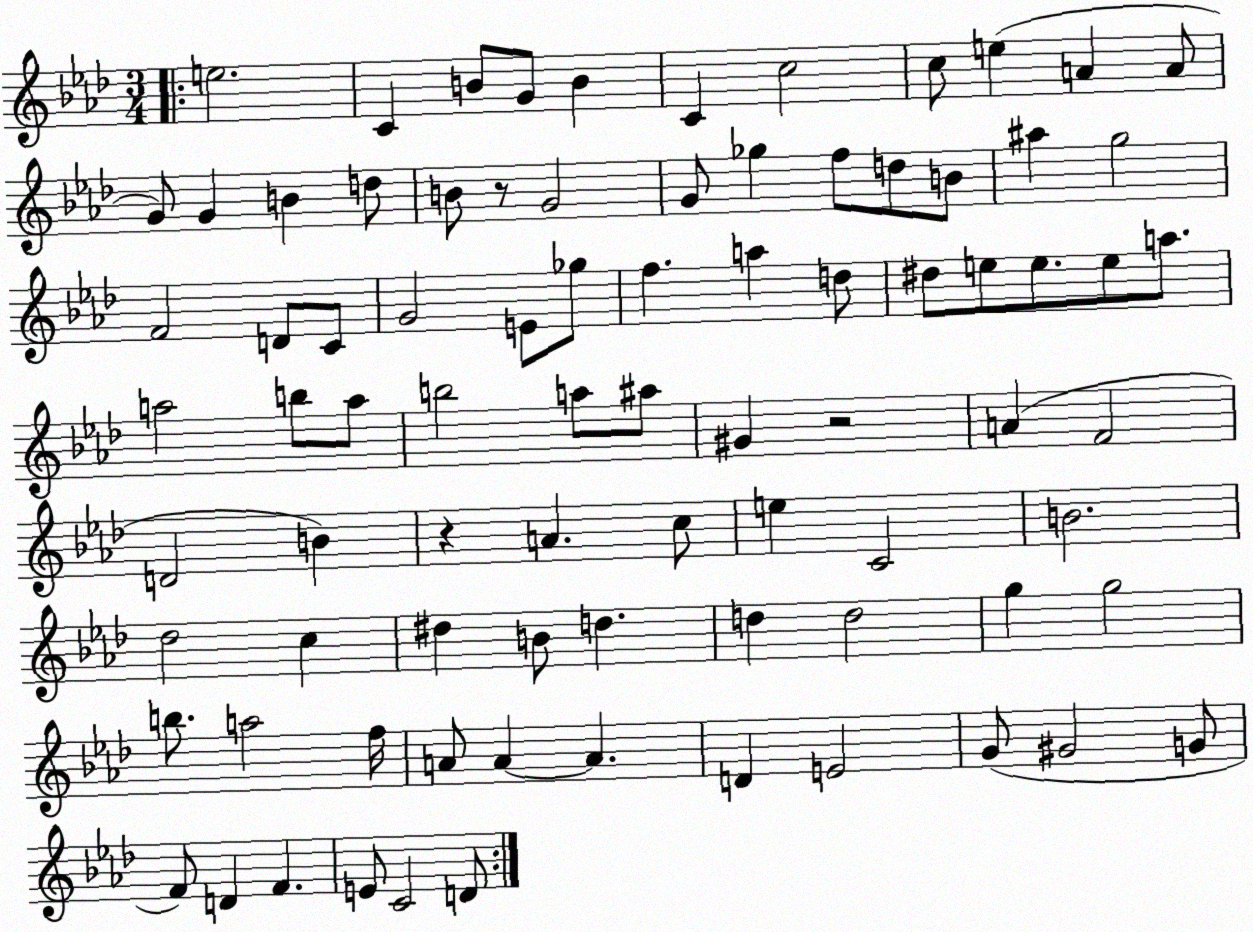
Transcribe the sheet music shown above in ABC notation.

X:1
T:
M:3/4
L:1/8
K:Ab
|: =e6 | C2 =B G =B2 | C2 c4 | c (=e2 =A2 =A |
G) G2 =B2 =d | =B z G4 | G _g2 f =d =B | ^a2 g4 |
F4 =D C | G4 =E _g | f3 =a2 =d | ^d =e =e3/2 =e =a3/2 |
=a4 =b =a | =b4 =a ^a | ^G2 z4 | (=A2 F4 |
=D4 =B2) | z2 =A3 c | =e2 C4 | =B6 |
d4 c2 | ^d2 =B =d3 | =d2 =d4 | g2 g4 |
=b3/2 =a4 f/2 | =A =A2- =A3 | =D2 =E4 | (G ^G4 =G |
F) =D2 F3 | =E C4 =D :|